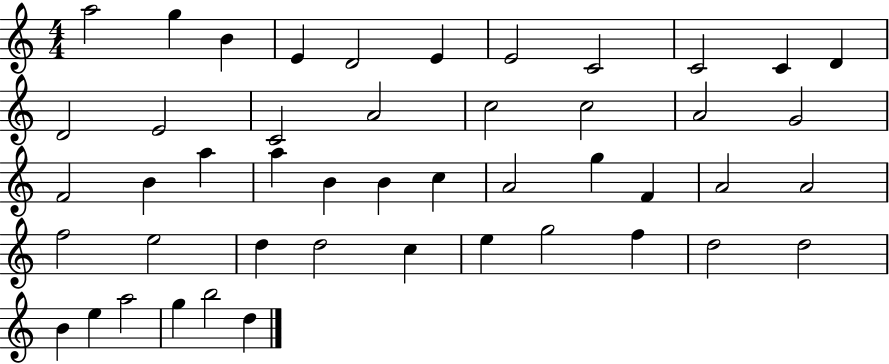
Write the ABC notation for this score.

X:1
T:
M:4/4
L:1/8
K:C
a4 g2 B2 | E2 D4 E2 | E4 C4 | C4 C2 D2 |
D4 E4 | C4 A4 | c4 c4 | A4 G4 |
F4 B2 a2 | a2 B2 B2 c2 | A4 g2 F2 | A4 A4 |
f4 e4 | d2 d4 c2 | e2 g4 f2 | d4 d4 |
B2 e2 a4 | g2 b4 d2 |]